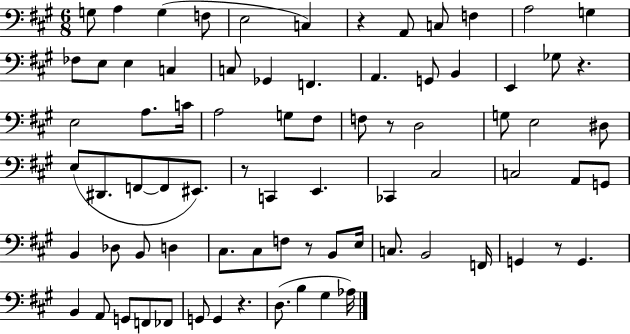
X:1
T:
M:6/8
L:1/8
K:A clef=bass
=G, A,2 (=G,2 =F, | E,4 =C,2) | z2 A,, =C, =F,2 | A,4 =G,2 |
_F, E, E,2 =C,2 | =C, _G,,2 =F,,3 | A,,3 =G,, B,,2 | E,,2 _G, z3 |
E,4 A,3/2 =C/2 | A,4 =G, F, | =F, z D,4 | =G, E,4 ^D, |
(E, ^D,,3/2 =F,,- =F,, ^E,,3/2) | z =C,,2 E,,3 | _C,,2 ^C,4 | =C,4 A,, =G,, |
B,,2 _D, B,, =D,2 | C,3/2 C, =F, z B,, E,/2 | =C,3/2 B,,4 =F,,/2 | =G,,2 z =G,,3 |
B,,2 A,, =G,, =F,, _F,, | =G,, =G,,2 z3 | (D,3/2 B,2 G,2 _A,/2) |]